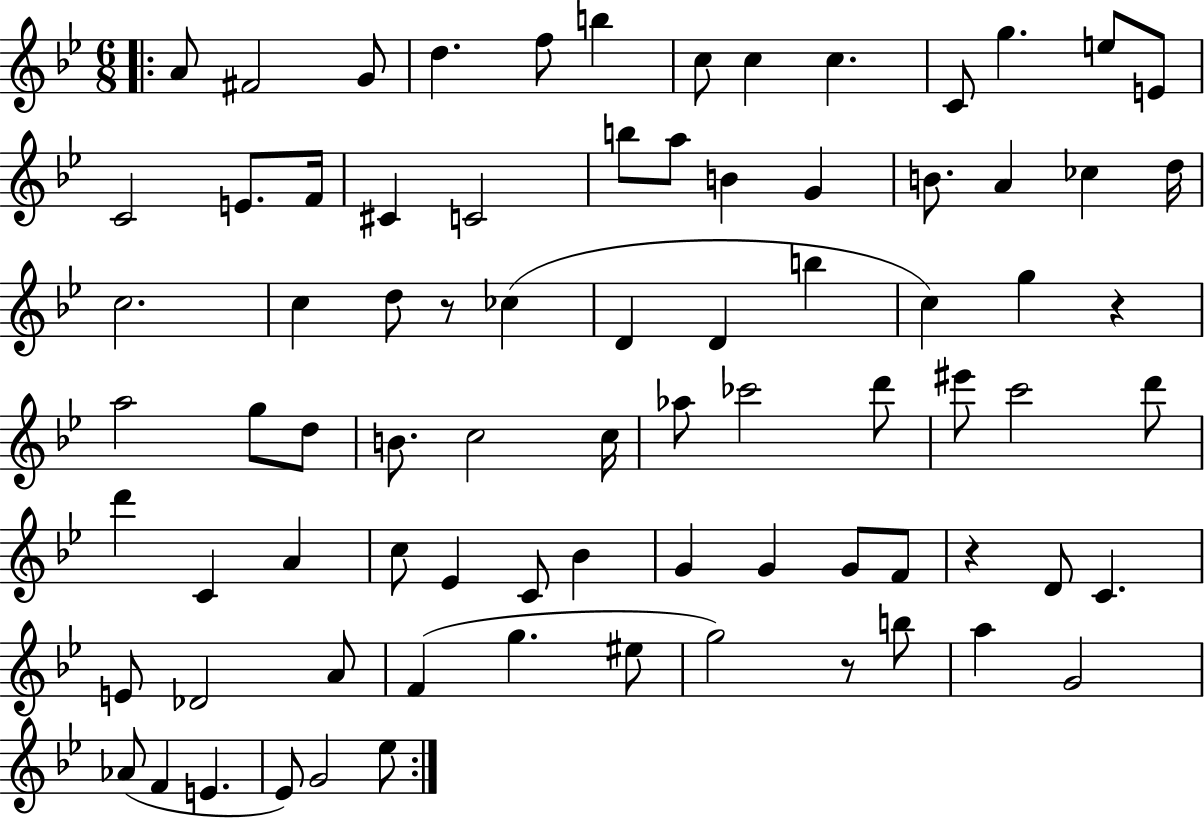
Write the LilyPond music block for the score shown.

{
  \clef treble
  \numericTimeSignature
  \time 6/8
  \key bes \major
  \repeat volta 2 { \bar ".|:" a'8 fis'2 g'8 | d''4. f''8 b''4 | c''8 c''4 c''4. | c'8 g''4. e''8 e'8 | \break c'2 e'8. f'16 | cis'4 c'2 | b''8 a''8 b'4 g'4 | b'8. a'4 ces''4 d''16 | \break c''2. | c''4 d''8 r8 ces''4( | d'4 d'4 b''4 | c''4) g''4 r4 | \break a''2 g''8 d''8 | b'8. c''2 c''16 | aes''8 ces'''2 d'''8 | eis'''8 c'''2 d'''8 | \break d'''4 c'4 a'4 | c''8 ees'4 c'8 bes'4 | g'4 g'4 g'8 f'8 | r4 d'8 c'4. | \break e'8 des'2 a'8 | f'4( g''4. eis''8 | g''2) r8 b''8 | a''4 g'2 | \break aes'8( f'4 e'4. | ees'8) g'2 ees''8 | }
}